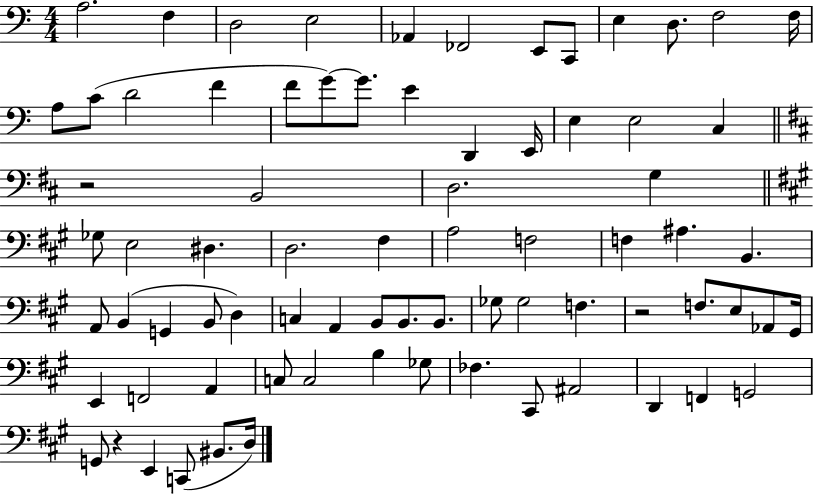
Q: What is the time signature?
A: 4/4